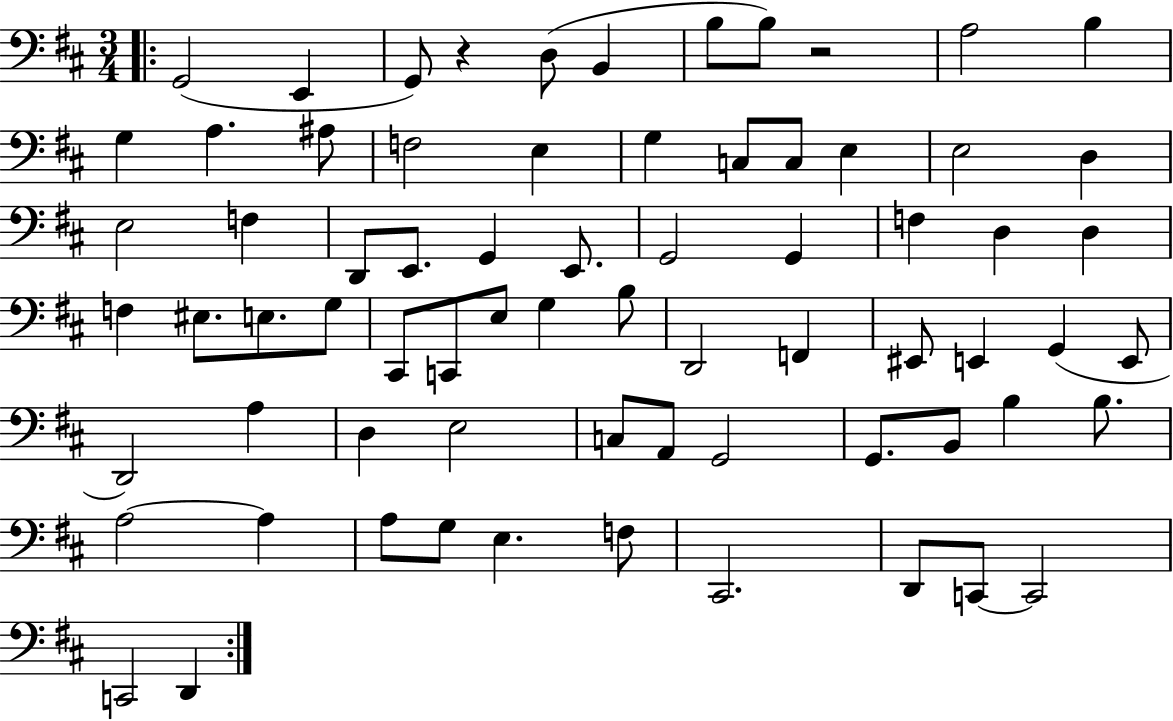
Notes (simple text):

G2/h E2/q G2/e R/q D3/e B2/q B3/e B3/e R/h A3/h B3/q G3/q A3/q. A#3/e F3/h E3/q G3/q C3/e C3/e E3/q E3/h D3/q E3/h F3/q D2/e E2/e. G2/q E2/e. G2/h G2/q F3/q D3/q D3/q F3/q E#3/e. E3/e. G3/e C#2/e C2/e E3/e G3/q B3/e D2/h F2/q E#2/e E2/q G2/q E2/e D2/h A3/q D3/q E3/h C3/e A2/e G2/h G2/e. B2/e B3/q B3/e. A3/h A3/q A3/e G3/e E3/q. F3/e C#2/h. D2/e C2/e C2/h C2/h D2/q